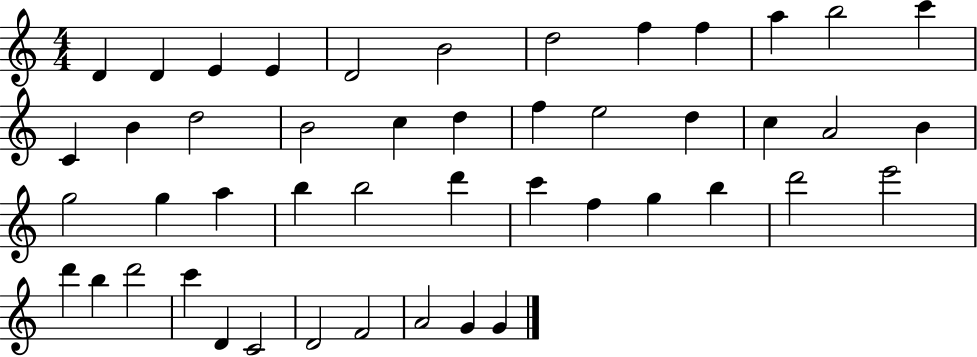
{
  \clef treble
  \numericTimeSignature
  \time 4/4
  \key c \major
  d'4 d'4 e'4 e'4 | d'2 b'2 | d''2 f''4 f''4 | a''4 b''2 c'''4 | \break c'4 b'4 d''2 | b'2 c''4 d''4 | f''4 e''2 d''4 | c''4 a'2 b'4 | \break g''2 g''4 a''4 | b''4 b''2 d'''4 | c'''4 f''4 g''4 b''4 | d'''2 e'''2 | \break d'''4 b''4 d'''2 | c'''4 d'4 c'2 | d'2 f'2 | a'2 g'4 g'4 | \break \bar "|."
}